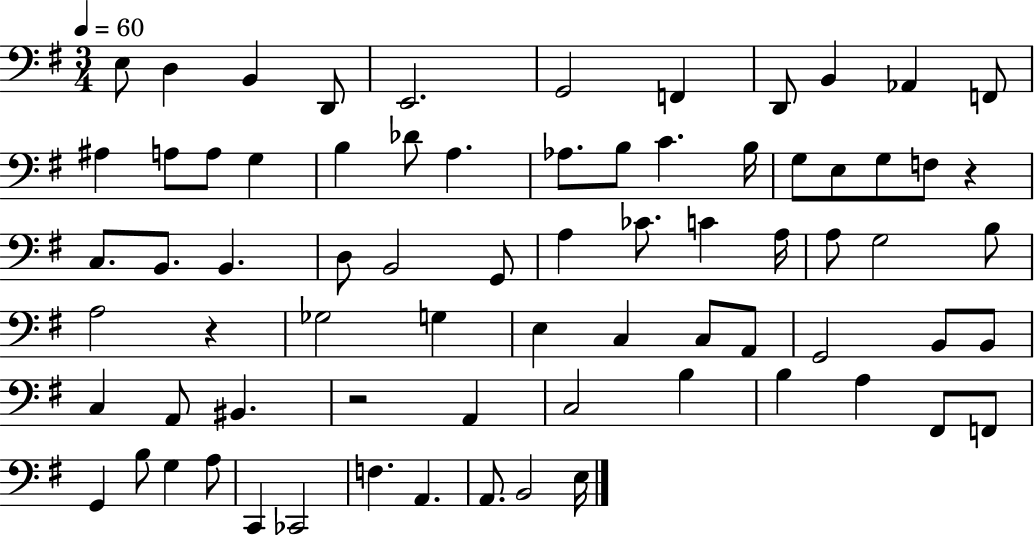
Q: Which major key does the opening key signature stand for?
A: G major